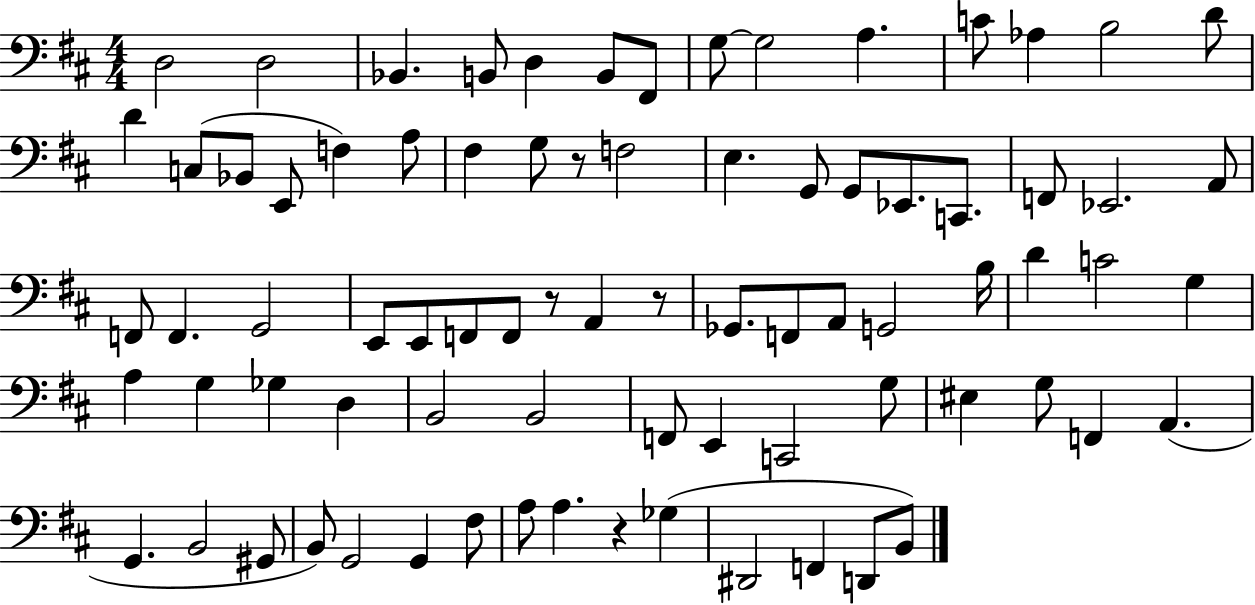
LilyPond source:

{
  \clef bass
  \numericTimeSignature
  \time 4/4
  \key d \major
  d2 d2 | bes,4. b,8 d4 b,8 fis,8 | g8~ g2 a4. | c'8 aes4 b2 d'8 | \break d'4 c8( bes,8 e,8 f4) a8 | fis4 g8 r8 f2 | e4. g,8 g,8 ees,8. c,8. | f,8 ees,2. a,8 | \break f,8 f,4. g,2 | e,8 e,8 f,8 f,8 r8 a,4 r8 | ges,8. f,8 a,8 g,2 b16 | d'4 c'2 g4 | \break a4 g4 ges4 d4 | b,2 b,2 | f,8 e,4 c,2 g8 | eis4 g8 f,4 a,4.( | \break g,4. b,2 gis,8 | b,8) g,2 g,4 fis8 | a8 a4. r4 ges4( | dis,2 f,4 d,8 b,8) | \break \bar "|."
}